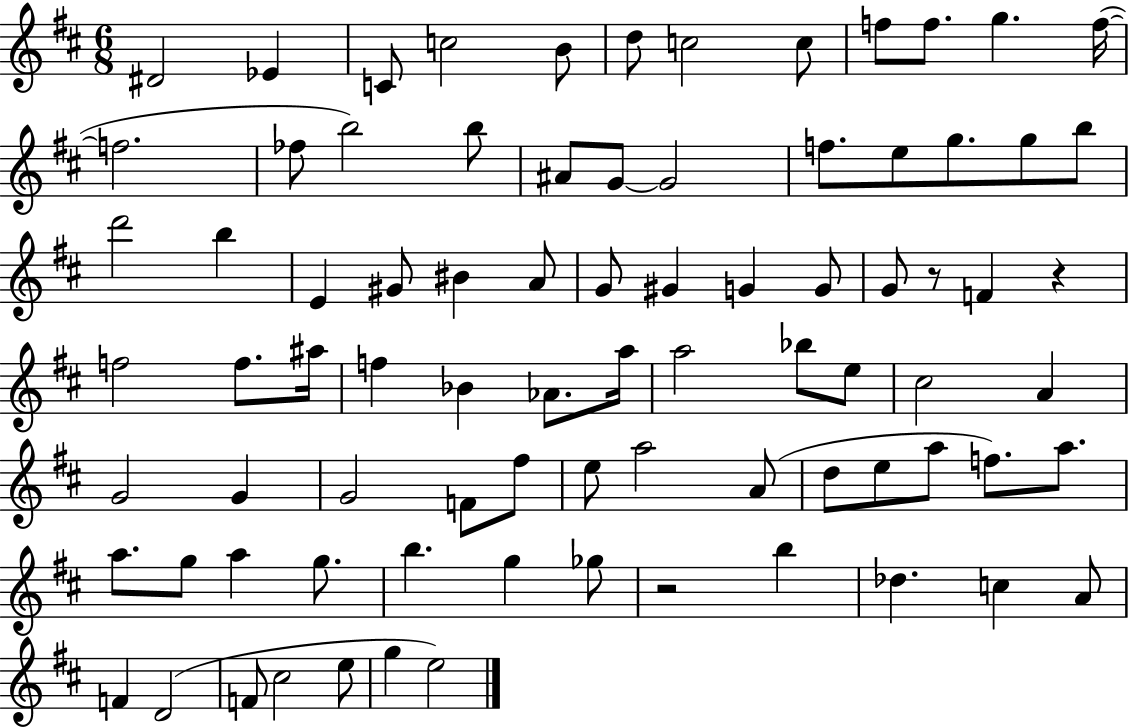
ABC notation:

X:1
T:
M:6/8
L:1/8
K:D
^D4 _E2 | =C =c4 B | d =c4 =c | =f =f3/2 g3 (=f/2- |
=f6 | _f b4) b | ^A G- G4 | =f3/2 e g3/2 g b |
d'4 b2 | E2 ^G ^B2 A | G ^G2 =G2 =G | G z =F2 z2 |
=f4 =f3/2 ^a/2 | =f2 _B2 _A3/2 =a/2 | a4 _b e | c4 A2 |
G4 G2 | G4 =F ^f | e a4 (A | d e a =f3/2) a3/2 |
a3/2 g a2 g3/2 | b3 g2 _g | z4 b2 | _d3 =c2 A |
=F2 (D4 | =F c4 e | g2 e4) |]